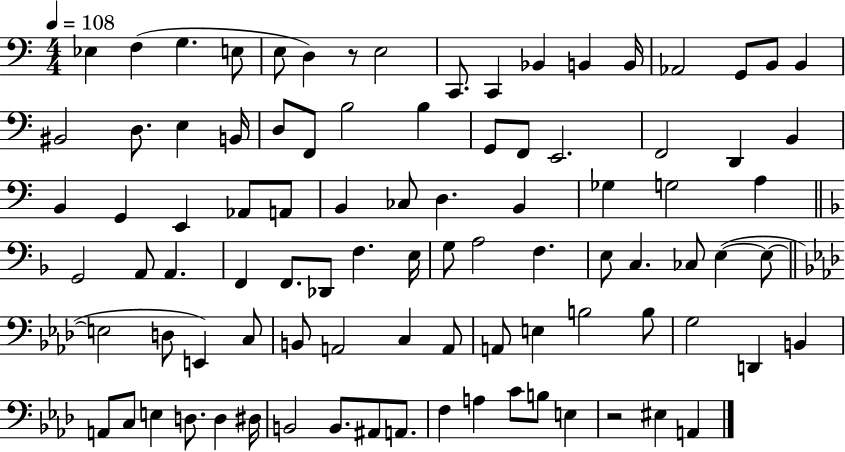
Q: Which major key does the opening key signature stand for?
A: C major